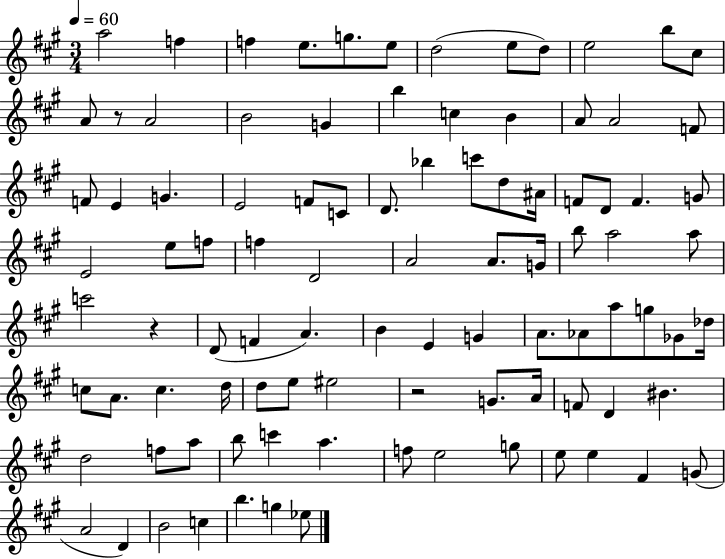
A5/h F5/q F5/q E5/e. G5/e. E5/e D5/h E5/e D5/e E5/h B5/e C#5/e A4/e R/e A4/h B4/h G4/q B5/q C5/q B4/q A4/e A4/h F4/e F4/e E4/q G4/q. E4/h F4/e C4/e D4/e. Bb5/q C6/e D5/e A#4/s F4/e D4/e F4/q. G4/e E4/h E5/e F5/e F5/q D4/h A4/h A4/e. G4/s B5/e A5/h A5/e C6/h R/q D4/e F4/q A4/q. B4/q E4/q G4/q A4/e. Ab4/e A5/e G5/e Gb4/e Db5/s C5/e A4/e. C5/q. D5/s D5/e E5/e E#5/h R/h G4/e. A4/s F4/e D4/q B#4/q. D5/h F5/e A5/e B5/e C6/q A5/q. F5/e E5/h G5/e E5/e E5/q F#4/q G4/e A4/h D4/q B4/h C5/q B5/q. G5/q Eb5/e